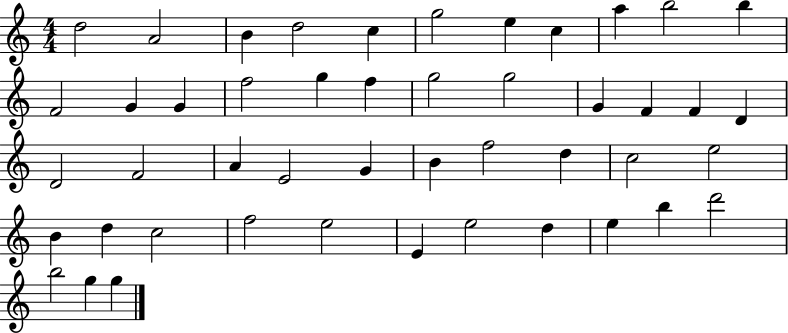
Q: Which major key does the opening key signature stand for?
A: C major